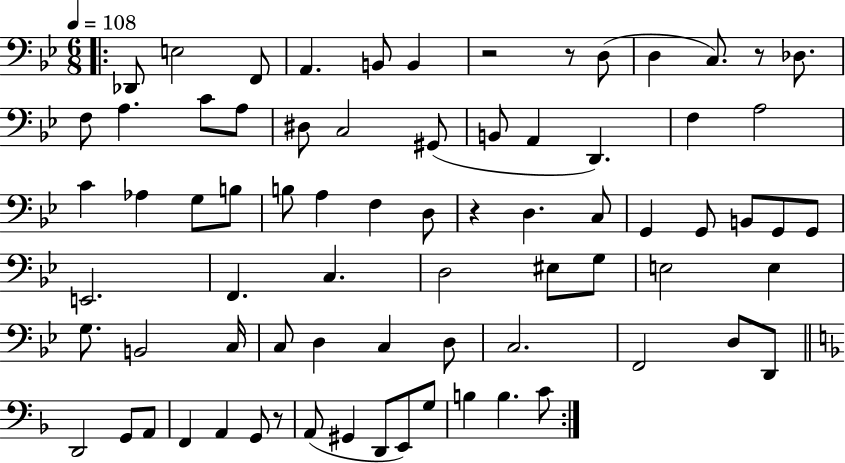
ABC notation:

X:1
T:
M:6/8
L:1/8
Q:1/4=108
K:Bb clef=bass
|: _D,, =E,4 F,, | A,,3 =B,, =B,,2 | z4 z (D, | D,2 C,3/2) z _D,3/2 |
F, A,3 C A, | ^D, C,4 (^G,, | =B,, A,,2 D,,3) | F,2 A,4 |
C2 _A,2 G, =B, | =B, A,2 F,2 D, | z2 D,3 C, | G,,2 G,, =B,, G,, G,, |
=E,,6 | F,,3 C,3 | D,4 ^E, G, | =E,4 =E,2 |
G,3/2 =B,,4 C,/2 | C, D,2 C,2 D, | C,6 | F,,4 D, D,, ||
K:F clef=bass
D,,4 G,, A,, | F,,2 A,,2 G,, z | (A,, ^G,,2 D,, E,,) =G, | =B,2 =B,3 C :|